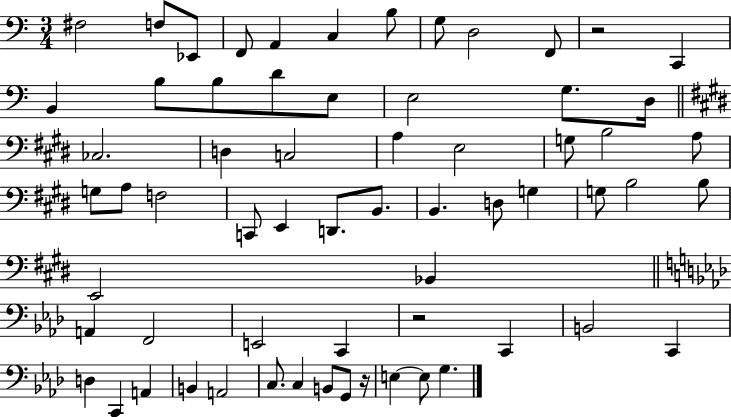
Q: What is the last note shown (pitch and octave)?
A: G3